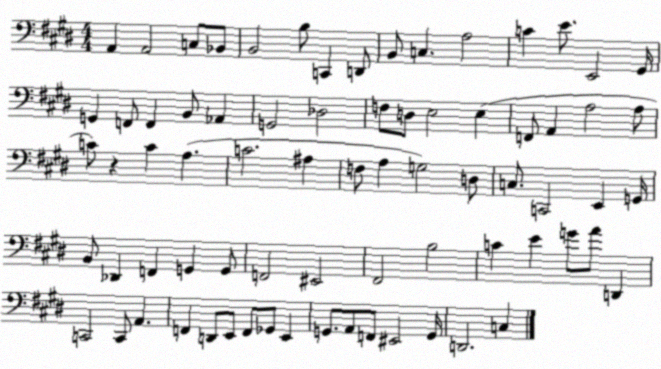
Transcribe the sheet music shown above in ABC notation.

X:1
T:
M:4/4
L:1/8
K:E clef=bass
A,,2 A,,4 =C, _B,, | B,,4 B, =C,,2 =D,, | B,, =C,3 A,4 | =C2 E3/2 E,,4 G,,/2 |
=G,,2 =F,, =F,,2 B,, _A,,2 | =G,,4 _D,4 | =F, =D, E,4 (E,2 | =F,, A,,2 A,4 A, |
=C) z2 =C2 (A,3 | =C6 ^A,2 | =F, A,2 =G,4) =D, | =C,3/2 =C,,4 E,,2 =G,,/2 |
B,, _D,,2 =F,,2 =G,,2 =G,, | =F,,4 ^E,,4 | F,,4 B,4 | =C2 E2 =G A =D,,2 |
=C,,4 =C,, A,,3 | =F,,2 =D,, E,, =F,, _G,, E,,2 | =G,,3/2 A,, =F,, ^E,,4 =G,,/2 | =D,,6 =C,2 |]